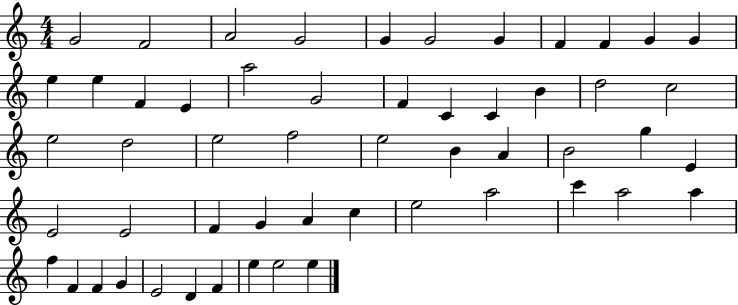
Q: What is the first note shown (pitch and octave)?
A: G4